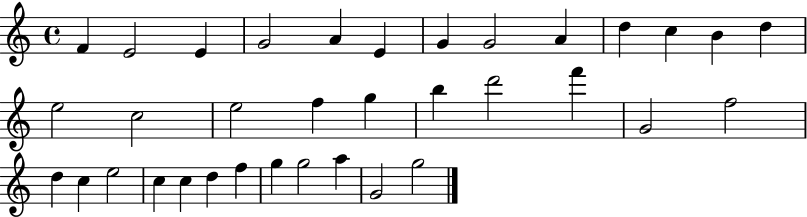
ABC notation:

X:1
T:
M:C
L:1/8
K:C
F2 E4 E2 | G4 A2 E2 | G2 G4 A2 | d2 c2 B2 d2 |
e4 c4 | e4 f2 g2 | b2 d'4 f'2 | G4 f4 |
d2 c2 e4 | c2 c2 d2 f2 | g2 g4 a2 | G4 g4 |]